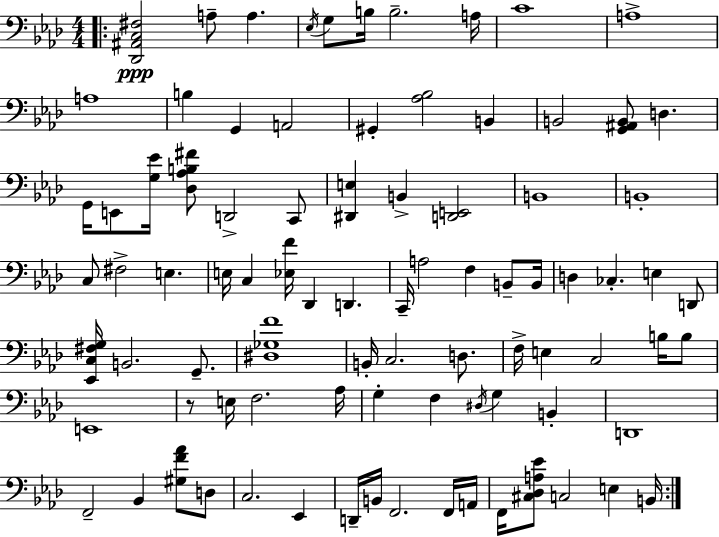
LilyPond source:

{
  \clef bass
  \numericTimeSignature
  \time 4/4
  \key f \minor
  \repeat volta 2 { \bar ".|:" <des, ais, c fis>2\ppp a8-- a4. | \acciaccatura { ees16 } g8 b16 b2.-- a16 | c'1 | a1-> | \break a1 | b4 g,4 a,2 | gis,4-. <aes bes>2 b,4 | b,2 <g, ais, b,>8 d4. | \break g,16 e,8 <g ees'>16 <des aes b fis'>8 d,2-> c,8 | <dis, e>4 b,4-> <d, e,>2 | b,1 | b,1-. | \break c8 fis2-> e4. | e16 c4 <ees f'>16 des,4 d,4. | c,16-- a2 f4 b,8-- b,16 | d4 ces4.-. e4 d,8 | \break <ees, c fis g>16 b,2. g,8.-- | <dis ges f'>1 | b,16-. c2. d8. | f16-> e4 c2 b16 b8 | \break e,1 | r8 e16 f2. aes16 | g4-. f4 \acciaccatura { dis16 } g4 b,4-. | d,1 | \break f,2-- bes,4 <gis f' aes'>8 d8 | c2. ees,4 | d,16-- b,16 f,2. f,16 a,16 | f,16 <cis des a ees'>8 c2 e4 b,16 | \break }
}